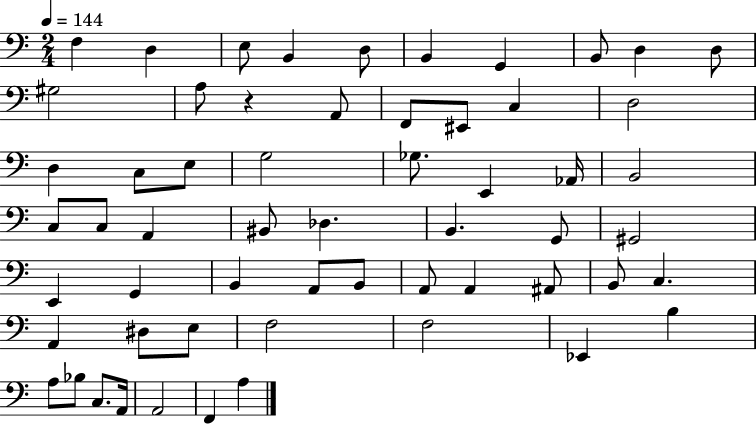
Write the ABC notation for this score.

X:1
T:
M:2/4
L:1/8
Q:1/4=144
K:C clef=bass
F,2 D,2 | E, B,,2 D, | B,,2 G,,2 | B,, D,2 D, |
^G,4 | A, z2 A,, | F,, ^E,, C,2 | D,4 |
D,2 C, E, | G,4 | _G,3/2 E,,2 _A,,/2 | B,,4 |
C, C, A,,2 | ^B,, _D,3 | B,,3 G,, | ^G,,4 |
E,,2 G,,2 | B,,2 A,, B,, | A,, A,,2 ^A,, | B,, C,3 |
A,,2 ^D, E, | F,4 | F,4 | _E,,2 B,2 |
A, _B, C,3/2 A,,/2 | A,,4 | F,,2 A,2 |]